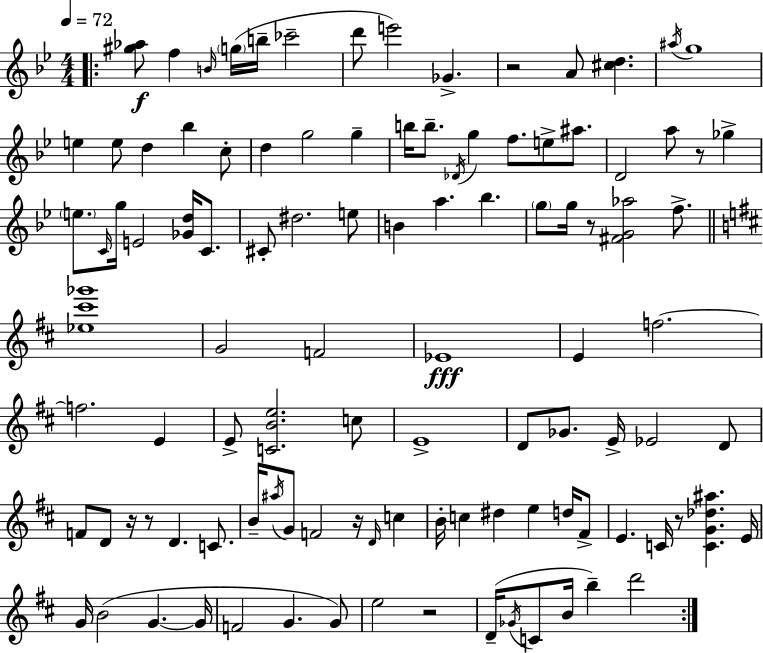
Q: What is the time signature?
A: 4/4